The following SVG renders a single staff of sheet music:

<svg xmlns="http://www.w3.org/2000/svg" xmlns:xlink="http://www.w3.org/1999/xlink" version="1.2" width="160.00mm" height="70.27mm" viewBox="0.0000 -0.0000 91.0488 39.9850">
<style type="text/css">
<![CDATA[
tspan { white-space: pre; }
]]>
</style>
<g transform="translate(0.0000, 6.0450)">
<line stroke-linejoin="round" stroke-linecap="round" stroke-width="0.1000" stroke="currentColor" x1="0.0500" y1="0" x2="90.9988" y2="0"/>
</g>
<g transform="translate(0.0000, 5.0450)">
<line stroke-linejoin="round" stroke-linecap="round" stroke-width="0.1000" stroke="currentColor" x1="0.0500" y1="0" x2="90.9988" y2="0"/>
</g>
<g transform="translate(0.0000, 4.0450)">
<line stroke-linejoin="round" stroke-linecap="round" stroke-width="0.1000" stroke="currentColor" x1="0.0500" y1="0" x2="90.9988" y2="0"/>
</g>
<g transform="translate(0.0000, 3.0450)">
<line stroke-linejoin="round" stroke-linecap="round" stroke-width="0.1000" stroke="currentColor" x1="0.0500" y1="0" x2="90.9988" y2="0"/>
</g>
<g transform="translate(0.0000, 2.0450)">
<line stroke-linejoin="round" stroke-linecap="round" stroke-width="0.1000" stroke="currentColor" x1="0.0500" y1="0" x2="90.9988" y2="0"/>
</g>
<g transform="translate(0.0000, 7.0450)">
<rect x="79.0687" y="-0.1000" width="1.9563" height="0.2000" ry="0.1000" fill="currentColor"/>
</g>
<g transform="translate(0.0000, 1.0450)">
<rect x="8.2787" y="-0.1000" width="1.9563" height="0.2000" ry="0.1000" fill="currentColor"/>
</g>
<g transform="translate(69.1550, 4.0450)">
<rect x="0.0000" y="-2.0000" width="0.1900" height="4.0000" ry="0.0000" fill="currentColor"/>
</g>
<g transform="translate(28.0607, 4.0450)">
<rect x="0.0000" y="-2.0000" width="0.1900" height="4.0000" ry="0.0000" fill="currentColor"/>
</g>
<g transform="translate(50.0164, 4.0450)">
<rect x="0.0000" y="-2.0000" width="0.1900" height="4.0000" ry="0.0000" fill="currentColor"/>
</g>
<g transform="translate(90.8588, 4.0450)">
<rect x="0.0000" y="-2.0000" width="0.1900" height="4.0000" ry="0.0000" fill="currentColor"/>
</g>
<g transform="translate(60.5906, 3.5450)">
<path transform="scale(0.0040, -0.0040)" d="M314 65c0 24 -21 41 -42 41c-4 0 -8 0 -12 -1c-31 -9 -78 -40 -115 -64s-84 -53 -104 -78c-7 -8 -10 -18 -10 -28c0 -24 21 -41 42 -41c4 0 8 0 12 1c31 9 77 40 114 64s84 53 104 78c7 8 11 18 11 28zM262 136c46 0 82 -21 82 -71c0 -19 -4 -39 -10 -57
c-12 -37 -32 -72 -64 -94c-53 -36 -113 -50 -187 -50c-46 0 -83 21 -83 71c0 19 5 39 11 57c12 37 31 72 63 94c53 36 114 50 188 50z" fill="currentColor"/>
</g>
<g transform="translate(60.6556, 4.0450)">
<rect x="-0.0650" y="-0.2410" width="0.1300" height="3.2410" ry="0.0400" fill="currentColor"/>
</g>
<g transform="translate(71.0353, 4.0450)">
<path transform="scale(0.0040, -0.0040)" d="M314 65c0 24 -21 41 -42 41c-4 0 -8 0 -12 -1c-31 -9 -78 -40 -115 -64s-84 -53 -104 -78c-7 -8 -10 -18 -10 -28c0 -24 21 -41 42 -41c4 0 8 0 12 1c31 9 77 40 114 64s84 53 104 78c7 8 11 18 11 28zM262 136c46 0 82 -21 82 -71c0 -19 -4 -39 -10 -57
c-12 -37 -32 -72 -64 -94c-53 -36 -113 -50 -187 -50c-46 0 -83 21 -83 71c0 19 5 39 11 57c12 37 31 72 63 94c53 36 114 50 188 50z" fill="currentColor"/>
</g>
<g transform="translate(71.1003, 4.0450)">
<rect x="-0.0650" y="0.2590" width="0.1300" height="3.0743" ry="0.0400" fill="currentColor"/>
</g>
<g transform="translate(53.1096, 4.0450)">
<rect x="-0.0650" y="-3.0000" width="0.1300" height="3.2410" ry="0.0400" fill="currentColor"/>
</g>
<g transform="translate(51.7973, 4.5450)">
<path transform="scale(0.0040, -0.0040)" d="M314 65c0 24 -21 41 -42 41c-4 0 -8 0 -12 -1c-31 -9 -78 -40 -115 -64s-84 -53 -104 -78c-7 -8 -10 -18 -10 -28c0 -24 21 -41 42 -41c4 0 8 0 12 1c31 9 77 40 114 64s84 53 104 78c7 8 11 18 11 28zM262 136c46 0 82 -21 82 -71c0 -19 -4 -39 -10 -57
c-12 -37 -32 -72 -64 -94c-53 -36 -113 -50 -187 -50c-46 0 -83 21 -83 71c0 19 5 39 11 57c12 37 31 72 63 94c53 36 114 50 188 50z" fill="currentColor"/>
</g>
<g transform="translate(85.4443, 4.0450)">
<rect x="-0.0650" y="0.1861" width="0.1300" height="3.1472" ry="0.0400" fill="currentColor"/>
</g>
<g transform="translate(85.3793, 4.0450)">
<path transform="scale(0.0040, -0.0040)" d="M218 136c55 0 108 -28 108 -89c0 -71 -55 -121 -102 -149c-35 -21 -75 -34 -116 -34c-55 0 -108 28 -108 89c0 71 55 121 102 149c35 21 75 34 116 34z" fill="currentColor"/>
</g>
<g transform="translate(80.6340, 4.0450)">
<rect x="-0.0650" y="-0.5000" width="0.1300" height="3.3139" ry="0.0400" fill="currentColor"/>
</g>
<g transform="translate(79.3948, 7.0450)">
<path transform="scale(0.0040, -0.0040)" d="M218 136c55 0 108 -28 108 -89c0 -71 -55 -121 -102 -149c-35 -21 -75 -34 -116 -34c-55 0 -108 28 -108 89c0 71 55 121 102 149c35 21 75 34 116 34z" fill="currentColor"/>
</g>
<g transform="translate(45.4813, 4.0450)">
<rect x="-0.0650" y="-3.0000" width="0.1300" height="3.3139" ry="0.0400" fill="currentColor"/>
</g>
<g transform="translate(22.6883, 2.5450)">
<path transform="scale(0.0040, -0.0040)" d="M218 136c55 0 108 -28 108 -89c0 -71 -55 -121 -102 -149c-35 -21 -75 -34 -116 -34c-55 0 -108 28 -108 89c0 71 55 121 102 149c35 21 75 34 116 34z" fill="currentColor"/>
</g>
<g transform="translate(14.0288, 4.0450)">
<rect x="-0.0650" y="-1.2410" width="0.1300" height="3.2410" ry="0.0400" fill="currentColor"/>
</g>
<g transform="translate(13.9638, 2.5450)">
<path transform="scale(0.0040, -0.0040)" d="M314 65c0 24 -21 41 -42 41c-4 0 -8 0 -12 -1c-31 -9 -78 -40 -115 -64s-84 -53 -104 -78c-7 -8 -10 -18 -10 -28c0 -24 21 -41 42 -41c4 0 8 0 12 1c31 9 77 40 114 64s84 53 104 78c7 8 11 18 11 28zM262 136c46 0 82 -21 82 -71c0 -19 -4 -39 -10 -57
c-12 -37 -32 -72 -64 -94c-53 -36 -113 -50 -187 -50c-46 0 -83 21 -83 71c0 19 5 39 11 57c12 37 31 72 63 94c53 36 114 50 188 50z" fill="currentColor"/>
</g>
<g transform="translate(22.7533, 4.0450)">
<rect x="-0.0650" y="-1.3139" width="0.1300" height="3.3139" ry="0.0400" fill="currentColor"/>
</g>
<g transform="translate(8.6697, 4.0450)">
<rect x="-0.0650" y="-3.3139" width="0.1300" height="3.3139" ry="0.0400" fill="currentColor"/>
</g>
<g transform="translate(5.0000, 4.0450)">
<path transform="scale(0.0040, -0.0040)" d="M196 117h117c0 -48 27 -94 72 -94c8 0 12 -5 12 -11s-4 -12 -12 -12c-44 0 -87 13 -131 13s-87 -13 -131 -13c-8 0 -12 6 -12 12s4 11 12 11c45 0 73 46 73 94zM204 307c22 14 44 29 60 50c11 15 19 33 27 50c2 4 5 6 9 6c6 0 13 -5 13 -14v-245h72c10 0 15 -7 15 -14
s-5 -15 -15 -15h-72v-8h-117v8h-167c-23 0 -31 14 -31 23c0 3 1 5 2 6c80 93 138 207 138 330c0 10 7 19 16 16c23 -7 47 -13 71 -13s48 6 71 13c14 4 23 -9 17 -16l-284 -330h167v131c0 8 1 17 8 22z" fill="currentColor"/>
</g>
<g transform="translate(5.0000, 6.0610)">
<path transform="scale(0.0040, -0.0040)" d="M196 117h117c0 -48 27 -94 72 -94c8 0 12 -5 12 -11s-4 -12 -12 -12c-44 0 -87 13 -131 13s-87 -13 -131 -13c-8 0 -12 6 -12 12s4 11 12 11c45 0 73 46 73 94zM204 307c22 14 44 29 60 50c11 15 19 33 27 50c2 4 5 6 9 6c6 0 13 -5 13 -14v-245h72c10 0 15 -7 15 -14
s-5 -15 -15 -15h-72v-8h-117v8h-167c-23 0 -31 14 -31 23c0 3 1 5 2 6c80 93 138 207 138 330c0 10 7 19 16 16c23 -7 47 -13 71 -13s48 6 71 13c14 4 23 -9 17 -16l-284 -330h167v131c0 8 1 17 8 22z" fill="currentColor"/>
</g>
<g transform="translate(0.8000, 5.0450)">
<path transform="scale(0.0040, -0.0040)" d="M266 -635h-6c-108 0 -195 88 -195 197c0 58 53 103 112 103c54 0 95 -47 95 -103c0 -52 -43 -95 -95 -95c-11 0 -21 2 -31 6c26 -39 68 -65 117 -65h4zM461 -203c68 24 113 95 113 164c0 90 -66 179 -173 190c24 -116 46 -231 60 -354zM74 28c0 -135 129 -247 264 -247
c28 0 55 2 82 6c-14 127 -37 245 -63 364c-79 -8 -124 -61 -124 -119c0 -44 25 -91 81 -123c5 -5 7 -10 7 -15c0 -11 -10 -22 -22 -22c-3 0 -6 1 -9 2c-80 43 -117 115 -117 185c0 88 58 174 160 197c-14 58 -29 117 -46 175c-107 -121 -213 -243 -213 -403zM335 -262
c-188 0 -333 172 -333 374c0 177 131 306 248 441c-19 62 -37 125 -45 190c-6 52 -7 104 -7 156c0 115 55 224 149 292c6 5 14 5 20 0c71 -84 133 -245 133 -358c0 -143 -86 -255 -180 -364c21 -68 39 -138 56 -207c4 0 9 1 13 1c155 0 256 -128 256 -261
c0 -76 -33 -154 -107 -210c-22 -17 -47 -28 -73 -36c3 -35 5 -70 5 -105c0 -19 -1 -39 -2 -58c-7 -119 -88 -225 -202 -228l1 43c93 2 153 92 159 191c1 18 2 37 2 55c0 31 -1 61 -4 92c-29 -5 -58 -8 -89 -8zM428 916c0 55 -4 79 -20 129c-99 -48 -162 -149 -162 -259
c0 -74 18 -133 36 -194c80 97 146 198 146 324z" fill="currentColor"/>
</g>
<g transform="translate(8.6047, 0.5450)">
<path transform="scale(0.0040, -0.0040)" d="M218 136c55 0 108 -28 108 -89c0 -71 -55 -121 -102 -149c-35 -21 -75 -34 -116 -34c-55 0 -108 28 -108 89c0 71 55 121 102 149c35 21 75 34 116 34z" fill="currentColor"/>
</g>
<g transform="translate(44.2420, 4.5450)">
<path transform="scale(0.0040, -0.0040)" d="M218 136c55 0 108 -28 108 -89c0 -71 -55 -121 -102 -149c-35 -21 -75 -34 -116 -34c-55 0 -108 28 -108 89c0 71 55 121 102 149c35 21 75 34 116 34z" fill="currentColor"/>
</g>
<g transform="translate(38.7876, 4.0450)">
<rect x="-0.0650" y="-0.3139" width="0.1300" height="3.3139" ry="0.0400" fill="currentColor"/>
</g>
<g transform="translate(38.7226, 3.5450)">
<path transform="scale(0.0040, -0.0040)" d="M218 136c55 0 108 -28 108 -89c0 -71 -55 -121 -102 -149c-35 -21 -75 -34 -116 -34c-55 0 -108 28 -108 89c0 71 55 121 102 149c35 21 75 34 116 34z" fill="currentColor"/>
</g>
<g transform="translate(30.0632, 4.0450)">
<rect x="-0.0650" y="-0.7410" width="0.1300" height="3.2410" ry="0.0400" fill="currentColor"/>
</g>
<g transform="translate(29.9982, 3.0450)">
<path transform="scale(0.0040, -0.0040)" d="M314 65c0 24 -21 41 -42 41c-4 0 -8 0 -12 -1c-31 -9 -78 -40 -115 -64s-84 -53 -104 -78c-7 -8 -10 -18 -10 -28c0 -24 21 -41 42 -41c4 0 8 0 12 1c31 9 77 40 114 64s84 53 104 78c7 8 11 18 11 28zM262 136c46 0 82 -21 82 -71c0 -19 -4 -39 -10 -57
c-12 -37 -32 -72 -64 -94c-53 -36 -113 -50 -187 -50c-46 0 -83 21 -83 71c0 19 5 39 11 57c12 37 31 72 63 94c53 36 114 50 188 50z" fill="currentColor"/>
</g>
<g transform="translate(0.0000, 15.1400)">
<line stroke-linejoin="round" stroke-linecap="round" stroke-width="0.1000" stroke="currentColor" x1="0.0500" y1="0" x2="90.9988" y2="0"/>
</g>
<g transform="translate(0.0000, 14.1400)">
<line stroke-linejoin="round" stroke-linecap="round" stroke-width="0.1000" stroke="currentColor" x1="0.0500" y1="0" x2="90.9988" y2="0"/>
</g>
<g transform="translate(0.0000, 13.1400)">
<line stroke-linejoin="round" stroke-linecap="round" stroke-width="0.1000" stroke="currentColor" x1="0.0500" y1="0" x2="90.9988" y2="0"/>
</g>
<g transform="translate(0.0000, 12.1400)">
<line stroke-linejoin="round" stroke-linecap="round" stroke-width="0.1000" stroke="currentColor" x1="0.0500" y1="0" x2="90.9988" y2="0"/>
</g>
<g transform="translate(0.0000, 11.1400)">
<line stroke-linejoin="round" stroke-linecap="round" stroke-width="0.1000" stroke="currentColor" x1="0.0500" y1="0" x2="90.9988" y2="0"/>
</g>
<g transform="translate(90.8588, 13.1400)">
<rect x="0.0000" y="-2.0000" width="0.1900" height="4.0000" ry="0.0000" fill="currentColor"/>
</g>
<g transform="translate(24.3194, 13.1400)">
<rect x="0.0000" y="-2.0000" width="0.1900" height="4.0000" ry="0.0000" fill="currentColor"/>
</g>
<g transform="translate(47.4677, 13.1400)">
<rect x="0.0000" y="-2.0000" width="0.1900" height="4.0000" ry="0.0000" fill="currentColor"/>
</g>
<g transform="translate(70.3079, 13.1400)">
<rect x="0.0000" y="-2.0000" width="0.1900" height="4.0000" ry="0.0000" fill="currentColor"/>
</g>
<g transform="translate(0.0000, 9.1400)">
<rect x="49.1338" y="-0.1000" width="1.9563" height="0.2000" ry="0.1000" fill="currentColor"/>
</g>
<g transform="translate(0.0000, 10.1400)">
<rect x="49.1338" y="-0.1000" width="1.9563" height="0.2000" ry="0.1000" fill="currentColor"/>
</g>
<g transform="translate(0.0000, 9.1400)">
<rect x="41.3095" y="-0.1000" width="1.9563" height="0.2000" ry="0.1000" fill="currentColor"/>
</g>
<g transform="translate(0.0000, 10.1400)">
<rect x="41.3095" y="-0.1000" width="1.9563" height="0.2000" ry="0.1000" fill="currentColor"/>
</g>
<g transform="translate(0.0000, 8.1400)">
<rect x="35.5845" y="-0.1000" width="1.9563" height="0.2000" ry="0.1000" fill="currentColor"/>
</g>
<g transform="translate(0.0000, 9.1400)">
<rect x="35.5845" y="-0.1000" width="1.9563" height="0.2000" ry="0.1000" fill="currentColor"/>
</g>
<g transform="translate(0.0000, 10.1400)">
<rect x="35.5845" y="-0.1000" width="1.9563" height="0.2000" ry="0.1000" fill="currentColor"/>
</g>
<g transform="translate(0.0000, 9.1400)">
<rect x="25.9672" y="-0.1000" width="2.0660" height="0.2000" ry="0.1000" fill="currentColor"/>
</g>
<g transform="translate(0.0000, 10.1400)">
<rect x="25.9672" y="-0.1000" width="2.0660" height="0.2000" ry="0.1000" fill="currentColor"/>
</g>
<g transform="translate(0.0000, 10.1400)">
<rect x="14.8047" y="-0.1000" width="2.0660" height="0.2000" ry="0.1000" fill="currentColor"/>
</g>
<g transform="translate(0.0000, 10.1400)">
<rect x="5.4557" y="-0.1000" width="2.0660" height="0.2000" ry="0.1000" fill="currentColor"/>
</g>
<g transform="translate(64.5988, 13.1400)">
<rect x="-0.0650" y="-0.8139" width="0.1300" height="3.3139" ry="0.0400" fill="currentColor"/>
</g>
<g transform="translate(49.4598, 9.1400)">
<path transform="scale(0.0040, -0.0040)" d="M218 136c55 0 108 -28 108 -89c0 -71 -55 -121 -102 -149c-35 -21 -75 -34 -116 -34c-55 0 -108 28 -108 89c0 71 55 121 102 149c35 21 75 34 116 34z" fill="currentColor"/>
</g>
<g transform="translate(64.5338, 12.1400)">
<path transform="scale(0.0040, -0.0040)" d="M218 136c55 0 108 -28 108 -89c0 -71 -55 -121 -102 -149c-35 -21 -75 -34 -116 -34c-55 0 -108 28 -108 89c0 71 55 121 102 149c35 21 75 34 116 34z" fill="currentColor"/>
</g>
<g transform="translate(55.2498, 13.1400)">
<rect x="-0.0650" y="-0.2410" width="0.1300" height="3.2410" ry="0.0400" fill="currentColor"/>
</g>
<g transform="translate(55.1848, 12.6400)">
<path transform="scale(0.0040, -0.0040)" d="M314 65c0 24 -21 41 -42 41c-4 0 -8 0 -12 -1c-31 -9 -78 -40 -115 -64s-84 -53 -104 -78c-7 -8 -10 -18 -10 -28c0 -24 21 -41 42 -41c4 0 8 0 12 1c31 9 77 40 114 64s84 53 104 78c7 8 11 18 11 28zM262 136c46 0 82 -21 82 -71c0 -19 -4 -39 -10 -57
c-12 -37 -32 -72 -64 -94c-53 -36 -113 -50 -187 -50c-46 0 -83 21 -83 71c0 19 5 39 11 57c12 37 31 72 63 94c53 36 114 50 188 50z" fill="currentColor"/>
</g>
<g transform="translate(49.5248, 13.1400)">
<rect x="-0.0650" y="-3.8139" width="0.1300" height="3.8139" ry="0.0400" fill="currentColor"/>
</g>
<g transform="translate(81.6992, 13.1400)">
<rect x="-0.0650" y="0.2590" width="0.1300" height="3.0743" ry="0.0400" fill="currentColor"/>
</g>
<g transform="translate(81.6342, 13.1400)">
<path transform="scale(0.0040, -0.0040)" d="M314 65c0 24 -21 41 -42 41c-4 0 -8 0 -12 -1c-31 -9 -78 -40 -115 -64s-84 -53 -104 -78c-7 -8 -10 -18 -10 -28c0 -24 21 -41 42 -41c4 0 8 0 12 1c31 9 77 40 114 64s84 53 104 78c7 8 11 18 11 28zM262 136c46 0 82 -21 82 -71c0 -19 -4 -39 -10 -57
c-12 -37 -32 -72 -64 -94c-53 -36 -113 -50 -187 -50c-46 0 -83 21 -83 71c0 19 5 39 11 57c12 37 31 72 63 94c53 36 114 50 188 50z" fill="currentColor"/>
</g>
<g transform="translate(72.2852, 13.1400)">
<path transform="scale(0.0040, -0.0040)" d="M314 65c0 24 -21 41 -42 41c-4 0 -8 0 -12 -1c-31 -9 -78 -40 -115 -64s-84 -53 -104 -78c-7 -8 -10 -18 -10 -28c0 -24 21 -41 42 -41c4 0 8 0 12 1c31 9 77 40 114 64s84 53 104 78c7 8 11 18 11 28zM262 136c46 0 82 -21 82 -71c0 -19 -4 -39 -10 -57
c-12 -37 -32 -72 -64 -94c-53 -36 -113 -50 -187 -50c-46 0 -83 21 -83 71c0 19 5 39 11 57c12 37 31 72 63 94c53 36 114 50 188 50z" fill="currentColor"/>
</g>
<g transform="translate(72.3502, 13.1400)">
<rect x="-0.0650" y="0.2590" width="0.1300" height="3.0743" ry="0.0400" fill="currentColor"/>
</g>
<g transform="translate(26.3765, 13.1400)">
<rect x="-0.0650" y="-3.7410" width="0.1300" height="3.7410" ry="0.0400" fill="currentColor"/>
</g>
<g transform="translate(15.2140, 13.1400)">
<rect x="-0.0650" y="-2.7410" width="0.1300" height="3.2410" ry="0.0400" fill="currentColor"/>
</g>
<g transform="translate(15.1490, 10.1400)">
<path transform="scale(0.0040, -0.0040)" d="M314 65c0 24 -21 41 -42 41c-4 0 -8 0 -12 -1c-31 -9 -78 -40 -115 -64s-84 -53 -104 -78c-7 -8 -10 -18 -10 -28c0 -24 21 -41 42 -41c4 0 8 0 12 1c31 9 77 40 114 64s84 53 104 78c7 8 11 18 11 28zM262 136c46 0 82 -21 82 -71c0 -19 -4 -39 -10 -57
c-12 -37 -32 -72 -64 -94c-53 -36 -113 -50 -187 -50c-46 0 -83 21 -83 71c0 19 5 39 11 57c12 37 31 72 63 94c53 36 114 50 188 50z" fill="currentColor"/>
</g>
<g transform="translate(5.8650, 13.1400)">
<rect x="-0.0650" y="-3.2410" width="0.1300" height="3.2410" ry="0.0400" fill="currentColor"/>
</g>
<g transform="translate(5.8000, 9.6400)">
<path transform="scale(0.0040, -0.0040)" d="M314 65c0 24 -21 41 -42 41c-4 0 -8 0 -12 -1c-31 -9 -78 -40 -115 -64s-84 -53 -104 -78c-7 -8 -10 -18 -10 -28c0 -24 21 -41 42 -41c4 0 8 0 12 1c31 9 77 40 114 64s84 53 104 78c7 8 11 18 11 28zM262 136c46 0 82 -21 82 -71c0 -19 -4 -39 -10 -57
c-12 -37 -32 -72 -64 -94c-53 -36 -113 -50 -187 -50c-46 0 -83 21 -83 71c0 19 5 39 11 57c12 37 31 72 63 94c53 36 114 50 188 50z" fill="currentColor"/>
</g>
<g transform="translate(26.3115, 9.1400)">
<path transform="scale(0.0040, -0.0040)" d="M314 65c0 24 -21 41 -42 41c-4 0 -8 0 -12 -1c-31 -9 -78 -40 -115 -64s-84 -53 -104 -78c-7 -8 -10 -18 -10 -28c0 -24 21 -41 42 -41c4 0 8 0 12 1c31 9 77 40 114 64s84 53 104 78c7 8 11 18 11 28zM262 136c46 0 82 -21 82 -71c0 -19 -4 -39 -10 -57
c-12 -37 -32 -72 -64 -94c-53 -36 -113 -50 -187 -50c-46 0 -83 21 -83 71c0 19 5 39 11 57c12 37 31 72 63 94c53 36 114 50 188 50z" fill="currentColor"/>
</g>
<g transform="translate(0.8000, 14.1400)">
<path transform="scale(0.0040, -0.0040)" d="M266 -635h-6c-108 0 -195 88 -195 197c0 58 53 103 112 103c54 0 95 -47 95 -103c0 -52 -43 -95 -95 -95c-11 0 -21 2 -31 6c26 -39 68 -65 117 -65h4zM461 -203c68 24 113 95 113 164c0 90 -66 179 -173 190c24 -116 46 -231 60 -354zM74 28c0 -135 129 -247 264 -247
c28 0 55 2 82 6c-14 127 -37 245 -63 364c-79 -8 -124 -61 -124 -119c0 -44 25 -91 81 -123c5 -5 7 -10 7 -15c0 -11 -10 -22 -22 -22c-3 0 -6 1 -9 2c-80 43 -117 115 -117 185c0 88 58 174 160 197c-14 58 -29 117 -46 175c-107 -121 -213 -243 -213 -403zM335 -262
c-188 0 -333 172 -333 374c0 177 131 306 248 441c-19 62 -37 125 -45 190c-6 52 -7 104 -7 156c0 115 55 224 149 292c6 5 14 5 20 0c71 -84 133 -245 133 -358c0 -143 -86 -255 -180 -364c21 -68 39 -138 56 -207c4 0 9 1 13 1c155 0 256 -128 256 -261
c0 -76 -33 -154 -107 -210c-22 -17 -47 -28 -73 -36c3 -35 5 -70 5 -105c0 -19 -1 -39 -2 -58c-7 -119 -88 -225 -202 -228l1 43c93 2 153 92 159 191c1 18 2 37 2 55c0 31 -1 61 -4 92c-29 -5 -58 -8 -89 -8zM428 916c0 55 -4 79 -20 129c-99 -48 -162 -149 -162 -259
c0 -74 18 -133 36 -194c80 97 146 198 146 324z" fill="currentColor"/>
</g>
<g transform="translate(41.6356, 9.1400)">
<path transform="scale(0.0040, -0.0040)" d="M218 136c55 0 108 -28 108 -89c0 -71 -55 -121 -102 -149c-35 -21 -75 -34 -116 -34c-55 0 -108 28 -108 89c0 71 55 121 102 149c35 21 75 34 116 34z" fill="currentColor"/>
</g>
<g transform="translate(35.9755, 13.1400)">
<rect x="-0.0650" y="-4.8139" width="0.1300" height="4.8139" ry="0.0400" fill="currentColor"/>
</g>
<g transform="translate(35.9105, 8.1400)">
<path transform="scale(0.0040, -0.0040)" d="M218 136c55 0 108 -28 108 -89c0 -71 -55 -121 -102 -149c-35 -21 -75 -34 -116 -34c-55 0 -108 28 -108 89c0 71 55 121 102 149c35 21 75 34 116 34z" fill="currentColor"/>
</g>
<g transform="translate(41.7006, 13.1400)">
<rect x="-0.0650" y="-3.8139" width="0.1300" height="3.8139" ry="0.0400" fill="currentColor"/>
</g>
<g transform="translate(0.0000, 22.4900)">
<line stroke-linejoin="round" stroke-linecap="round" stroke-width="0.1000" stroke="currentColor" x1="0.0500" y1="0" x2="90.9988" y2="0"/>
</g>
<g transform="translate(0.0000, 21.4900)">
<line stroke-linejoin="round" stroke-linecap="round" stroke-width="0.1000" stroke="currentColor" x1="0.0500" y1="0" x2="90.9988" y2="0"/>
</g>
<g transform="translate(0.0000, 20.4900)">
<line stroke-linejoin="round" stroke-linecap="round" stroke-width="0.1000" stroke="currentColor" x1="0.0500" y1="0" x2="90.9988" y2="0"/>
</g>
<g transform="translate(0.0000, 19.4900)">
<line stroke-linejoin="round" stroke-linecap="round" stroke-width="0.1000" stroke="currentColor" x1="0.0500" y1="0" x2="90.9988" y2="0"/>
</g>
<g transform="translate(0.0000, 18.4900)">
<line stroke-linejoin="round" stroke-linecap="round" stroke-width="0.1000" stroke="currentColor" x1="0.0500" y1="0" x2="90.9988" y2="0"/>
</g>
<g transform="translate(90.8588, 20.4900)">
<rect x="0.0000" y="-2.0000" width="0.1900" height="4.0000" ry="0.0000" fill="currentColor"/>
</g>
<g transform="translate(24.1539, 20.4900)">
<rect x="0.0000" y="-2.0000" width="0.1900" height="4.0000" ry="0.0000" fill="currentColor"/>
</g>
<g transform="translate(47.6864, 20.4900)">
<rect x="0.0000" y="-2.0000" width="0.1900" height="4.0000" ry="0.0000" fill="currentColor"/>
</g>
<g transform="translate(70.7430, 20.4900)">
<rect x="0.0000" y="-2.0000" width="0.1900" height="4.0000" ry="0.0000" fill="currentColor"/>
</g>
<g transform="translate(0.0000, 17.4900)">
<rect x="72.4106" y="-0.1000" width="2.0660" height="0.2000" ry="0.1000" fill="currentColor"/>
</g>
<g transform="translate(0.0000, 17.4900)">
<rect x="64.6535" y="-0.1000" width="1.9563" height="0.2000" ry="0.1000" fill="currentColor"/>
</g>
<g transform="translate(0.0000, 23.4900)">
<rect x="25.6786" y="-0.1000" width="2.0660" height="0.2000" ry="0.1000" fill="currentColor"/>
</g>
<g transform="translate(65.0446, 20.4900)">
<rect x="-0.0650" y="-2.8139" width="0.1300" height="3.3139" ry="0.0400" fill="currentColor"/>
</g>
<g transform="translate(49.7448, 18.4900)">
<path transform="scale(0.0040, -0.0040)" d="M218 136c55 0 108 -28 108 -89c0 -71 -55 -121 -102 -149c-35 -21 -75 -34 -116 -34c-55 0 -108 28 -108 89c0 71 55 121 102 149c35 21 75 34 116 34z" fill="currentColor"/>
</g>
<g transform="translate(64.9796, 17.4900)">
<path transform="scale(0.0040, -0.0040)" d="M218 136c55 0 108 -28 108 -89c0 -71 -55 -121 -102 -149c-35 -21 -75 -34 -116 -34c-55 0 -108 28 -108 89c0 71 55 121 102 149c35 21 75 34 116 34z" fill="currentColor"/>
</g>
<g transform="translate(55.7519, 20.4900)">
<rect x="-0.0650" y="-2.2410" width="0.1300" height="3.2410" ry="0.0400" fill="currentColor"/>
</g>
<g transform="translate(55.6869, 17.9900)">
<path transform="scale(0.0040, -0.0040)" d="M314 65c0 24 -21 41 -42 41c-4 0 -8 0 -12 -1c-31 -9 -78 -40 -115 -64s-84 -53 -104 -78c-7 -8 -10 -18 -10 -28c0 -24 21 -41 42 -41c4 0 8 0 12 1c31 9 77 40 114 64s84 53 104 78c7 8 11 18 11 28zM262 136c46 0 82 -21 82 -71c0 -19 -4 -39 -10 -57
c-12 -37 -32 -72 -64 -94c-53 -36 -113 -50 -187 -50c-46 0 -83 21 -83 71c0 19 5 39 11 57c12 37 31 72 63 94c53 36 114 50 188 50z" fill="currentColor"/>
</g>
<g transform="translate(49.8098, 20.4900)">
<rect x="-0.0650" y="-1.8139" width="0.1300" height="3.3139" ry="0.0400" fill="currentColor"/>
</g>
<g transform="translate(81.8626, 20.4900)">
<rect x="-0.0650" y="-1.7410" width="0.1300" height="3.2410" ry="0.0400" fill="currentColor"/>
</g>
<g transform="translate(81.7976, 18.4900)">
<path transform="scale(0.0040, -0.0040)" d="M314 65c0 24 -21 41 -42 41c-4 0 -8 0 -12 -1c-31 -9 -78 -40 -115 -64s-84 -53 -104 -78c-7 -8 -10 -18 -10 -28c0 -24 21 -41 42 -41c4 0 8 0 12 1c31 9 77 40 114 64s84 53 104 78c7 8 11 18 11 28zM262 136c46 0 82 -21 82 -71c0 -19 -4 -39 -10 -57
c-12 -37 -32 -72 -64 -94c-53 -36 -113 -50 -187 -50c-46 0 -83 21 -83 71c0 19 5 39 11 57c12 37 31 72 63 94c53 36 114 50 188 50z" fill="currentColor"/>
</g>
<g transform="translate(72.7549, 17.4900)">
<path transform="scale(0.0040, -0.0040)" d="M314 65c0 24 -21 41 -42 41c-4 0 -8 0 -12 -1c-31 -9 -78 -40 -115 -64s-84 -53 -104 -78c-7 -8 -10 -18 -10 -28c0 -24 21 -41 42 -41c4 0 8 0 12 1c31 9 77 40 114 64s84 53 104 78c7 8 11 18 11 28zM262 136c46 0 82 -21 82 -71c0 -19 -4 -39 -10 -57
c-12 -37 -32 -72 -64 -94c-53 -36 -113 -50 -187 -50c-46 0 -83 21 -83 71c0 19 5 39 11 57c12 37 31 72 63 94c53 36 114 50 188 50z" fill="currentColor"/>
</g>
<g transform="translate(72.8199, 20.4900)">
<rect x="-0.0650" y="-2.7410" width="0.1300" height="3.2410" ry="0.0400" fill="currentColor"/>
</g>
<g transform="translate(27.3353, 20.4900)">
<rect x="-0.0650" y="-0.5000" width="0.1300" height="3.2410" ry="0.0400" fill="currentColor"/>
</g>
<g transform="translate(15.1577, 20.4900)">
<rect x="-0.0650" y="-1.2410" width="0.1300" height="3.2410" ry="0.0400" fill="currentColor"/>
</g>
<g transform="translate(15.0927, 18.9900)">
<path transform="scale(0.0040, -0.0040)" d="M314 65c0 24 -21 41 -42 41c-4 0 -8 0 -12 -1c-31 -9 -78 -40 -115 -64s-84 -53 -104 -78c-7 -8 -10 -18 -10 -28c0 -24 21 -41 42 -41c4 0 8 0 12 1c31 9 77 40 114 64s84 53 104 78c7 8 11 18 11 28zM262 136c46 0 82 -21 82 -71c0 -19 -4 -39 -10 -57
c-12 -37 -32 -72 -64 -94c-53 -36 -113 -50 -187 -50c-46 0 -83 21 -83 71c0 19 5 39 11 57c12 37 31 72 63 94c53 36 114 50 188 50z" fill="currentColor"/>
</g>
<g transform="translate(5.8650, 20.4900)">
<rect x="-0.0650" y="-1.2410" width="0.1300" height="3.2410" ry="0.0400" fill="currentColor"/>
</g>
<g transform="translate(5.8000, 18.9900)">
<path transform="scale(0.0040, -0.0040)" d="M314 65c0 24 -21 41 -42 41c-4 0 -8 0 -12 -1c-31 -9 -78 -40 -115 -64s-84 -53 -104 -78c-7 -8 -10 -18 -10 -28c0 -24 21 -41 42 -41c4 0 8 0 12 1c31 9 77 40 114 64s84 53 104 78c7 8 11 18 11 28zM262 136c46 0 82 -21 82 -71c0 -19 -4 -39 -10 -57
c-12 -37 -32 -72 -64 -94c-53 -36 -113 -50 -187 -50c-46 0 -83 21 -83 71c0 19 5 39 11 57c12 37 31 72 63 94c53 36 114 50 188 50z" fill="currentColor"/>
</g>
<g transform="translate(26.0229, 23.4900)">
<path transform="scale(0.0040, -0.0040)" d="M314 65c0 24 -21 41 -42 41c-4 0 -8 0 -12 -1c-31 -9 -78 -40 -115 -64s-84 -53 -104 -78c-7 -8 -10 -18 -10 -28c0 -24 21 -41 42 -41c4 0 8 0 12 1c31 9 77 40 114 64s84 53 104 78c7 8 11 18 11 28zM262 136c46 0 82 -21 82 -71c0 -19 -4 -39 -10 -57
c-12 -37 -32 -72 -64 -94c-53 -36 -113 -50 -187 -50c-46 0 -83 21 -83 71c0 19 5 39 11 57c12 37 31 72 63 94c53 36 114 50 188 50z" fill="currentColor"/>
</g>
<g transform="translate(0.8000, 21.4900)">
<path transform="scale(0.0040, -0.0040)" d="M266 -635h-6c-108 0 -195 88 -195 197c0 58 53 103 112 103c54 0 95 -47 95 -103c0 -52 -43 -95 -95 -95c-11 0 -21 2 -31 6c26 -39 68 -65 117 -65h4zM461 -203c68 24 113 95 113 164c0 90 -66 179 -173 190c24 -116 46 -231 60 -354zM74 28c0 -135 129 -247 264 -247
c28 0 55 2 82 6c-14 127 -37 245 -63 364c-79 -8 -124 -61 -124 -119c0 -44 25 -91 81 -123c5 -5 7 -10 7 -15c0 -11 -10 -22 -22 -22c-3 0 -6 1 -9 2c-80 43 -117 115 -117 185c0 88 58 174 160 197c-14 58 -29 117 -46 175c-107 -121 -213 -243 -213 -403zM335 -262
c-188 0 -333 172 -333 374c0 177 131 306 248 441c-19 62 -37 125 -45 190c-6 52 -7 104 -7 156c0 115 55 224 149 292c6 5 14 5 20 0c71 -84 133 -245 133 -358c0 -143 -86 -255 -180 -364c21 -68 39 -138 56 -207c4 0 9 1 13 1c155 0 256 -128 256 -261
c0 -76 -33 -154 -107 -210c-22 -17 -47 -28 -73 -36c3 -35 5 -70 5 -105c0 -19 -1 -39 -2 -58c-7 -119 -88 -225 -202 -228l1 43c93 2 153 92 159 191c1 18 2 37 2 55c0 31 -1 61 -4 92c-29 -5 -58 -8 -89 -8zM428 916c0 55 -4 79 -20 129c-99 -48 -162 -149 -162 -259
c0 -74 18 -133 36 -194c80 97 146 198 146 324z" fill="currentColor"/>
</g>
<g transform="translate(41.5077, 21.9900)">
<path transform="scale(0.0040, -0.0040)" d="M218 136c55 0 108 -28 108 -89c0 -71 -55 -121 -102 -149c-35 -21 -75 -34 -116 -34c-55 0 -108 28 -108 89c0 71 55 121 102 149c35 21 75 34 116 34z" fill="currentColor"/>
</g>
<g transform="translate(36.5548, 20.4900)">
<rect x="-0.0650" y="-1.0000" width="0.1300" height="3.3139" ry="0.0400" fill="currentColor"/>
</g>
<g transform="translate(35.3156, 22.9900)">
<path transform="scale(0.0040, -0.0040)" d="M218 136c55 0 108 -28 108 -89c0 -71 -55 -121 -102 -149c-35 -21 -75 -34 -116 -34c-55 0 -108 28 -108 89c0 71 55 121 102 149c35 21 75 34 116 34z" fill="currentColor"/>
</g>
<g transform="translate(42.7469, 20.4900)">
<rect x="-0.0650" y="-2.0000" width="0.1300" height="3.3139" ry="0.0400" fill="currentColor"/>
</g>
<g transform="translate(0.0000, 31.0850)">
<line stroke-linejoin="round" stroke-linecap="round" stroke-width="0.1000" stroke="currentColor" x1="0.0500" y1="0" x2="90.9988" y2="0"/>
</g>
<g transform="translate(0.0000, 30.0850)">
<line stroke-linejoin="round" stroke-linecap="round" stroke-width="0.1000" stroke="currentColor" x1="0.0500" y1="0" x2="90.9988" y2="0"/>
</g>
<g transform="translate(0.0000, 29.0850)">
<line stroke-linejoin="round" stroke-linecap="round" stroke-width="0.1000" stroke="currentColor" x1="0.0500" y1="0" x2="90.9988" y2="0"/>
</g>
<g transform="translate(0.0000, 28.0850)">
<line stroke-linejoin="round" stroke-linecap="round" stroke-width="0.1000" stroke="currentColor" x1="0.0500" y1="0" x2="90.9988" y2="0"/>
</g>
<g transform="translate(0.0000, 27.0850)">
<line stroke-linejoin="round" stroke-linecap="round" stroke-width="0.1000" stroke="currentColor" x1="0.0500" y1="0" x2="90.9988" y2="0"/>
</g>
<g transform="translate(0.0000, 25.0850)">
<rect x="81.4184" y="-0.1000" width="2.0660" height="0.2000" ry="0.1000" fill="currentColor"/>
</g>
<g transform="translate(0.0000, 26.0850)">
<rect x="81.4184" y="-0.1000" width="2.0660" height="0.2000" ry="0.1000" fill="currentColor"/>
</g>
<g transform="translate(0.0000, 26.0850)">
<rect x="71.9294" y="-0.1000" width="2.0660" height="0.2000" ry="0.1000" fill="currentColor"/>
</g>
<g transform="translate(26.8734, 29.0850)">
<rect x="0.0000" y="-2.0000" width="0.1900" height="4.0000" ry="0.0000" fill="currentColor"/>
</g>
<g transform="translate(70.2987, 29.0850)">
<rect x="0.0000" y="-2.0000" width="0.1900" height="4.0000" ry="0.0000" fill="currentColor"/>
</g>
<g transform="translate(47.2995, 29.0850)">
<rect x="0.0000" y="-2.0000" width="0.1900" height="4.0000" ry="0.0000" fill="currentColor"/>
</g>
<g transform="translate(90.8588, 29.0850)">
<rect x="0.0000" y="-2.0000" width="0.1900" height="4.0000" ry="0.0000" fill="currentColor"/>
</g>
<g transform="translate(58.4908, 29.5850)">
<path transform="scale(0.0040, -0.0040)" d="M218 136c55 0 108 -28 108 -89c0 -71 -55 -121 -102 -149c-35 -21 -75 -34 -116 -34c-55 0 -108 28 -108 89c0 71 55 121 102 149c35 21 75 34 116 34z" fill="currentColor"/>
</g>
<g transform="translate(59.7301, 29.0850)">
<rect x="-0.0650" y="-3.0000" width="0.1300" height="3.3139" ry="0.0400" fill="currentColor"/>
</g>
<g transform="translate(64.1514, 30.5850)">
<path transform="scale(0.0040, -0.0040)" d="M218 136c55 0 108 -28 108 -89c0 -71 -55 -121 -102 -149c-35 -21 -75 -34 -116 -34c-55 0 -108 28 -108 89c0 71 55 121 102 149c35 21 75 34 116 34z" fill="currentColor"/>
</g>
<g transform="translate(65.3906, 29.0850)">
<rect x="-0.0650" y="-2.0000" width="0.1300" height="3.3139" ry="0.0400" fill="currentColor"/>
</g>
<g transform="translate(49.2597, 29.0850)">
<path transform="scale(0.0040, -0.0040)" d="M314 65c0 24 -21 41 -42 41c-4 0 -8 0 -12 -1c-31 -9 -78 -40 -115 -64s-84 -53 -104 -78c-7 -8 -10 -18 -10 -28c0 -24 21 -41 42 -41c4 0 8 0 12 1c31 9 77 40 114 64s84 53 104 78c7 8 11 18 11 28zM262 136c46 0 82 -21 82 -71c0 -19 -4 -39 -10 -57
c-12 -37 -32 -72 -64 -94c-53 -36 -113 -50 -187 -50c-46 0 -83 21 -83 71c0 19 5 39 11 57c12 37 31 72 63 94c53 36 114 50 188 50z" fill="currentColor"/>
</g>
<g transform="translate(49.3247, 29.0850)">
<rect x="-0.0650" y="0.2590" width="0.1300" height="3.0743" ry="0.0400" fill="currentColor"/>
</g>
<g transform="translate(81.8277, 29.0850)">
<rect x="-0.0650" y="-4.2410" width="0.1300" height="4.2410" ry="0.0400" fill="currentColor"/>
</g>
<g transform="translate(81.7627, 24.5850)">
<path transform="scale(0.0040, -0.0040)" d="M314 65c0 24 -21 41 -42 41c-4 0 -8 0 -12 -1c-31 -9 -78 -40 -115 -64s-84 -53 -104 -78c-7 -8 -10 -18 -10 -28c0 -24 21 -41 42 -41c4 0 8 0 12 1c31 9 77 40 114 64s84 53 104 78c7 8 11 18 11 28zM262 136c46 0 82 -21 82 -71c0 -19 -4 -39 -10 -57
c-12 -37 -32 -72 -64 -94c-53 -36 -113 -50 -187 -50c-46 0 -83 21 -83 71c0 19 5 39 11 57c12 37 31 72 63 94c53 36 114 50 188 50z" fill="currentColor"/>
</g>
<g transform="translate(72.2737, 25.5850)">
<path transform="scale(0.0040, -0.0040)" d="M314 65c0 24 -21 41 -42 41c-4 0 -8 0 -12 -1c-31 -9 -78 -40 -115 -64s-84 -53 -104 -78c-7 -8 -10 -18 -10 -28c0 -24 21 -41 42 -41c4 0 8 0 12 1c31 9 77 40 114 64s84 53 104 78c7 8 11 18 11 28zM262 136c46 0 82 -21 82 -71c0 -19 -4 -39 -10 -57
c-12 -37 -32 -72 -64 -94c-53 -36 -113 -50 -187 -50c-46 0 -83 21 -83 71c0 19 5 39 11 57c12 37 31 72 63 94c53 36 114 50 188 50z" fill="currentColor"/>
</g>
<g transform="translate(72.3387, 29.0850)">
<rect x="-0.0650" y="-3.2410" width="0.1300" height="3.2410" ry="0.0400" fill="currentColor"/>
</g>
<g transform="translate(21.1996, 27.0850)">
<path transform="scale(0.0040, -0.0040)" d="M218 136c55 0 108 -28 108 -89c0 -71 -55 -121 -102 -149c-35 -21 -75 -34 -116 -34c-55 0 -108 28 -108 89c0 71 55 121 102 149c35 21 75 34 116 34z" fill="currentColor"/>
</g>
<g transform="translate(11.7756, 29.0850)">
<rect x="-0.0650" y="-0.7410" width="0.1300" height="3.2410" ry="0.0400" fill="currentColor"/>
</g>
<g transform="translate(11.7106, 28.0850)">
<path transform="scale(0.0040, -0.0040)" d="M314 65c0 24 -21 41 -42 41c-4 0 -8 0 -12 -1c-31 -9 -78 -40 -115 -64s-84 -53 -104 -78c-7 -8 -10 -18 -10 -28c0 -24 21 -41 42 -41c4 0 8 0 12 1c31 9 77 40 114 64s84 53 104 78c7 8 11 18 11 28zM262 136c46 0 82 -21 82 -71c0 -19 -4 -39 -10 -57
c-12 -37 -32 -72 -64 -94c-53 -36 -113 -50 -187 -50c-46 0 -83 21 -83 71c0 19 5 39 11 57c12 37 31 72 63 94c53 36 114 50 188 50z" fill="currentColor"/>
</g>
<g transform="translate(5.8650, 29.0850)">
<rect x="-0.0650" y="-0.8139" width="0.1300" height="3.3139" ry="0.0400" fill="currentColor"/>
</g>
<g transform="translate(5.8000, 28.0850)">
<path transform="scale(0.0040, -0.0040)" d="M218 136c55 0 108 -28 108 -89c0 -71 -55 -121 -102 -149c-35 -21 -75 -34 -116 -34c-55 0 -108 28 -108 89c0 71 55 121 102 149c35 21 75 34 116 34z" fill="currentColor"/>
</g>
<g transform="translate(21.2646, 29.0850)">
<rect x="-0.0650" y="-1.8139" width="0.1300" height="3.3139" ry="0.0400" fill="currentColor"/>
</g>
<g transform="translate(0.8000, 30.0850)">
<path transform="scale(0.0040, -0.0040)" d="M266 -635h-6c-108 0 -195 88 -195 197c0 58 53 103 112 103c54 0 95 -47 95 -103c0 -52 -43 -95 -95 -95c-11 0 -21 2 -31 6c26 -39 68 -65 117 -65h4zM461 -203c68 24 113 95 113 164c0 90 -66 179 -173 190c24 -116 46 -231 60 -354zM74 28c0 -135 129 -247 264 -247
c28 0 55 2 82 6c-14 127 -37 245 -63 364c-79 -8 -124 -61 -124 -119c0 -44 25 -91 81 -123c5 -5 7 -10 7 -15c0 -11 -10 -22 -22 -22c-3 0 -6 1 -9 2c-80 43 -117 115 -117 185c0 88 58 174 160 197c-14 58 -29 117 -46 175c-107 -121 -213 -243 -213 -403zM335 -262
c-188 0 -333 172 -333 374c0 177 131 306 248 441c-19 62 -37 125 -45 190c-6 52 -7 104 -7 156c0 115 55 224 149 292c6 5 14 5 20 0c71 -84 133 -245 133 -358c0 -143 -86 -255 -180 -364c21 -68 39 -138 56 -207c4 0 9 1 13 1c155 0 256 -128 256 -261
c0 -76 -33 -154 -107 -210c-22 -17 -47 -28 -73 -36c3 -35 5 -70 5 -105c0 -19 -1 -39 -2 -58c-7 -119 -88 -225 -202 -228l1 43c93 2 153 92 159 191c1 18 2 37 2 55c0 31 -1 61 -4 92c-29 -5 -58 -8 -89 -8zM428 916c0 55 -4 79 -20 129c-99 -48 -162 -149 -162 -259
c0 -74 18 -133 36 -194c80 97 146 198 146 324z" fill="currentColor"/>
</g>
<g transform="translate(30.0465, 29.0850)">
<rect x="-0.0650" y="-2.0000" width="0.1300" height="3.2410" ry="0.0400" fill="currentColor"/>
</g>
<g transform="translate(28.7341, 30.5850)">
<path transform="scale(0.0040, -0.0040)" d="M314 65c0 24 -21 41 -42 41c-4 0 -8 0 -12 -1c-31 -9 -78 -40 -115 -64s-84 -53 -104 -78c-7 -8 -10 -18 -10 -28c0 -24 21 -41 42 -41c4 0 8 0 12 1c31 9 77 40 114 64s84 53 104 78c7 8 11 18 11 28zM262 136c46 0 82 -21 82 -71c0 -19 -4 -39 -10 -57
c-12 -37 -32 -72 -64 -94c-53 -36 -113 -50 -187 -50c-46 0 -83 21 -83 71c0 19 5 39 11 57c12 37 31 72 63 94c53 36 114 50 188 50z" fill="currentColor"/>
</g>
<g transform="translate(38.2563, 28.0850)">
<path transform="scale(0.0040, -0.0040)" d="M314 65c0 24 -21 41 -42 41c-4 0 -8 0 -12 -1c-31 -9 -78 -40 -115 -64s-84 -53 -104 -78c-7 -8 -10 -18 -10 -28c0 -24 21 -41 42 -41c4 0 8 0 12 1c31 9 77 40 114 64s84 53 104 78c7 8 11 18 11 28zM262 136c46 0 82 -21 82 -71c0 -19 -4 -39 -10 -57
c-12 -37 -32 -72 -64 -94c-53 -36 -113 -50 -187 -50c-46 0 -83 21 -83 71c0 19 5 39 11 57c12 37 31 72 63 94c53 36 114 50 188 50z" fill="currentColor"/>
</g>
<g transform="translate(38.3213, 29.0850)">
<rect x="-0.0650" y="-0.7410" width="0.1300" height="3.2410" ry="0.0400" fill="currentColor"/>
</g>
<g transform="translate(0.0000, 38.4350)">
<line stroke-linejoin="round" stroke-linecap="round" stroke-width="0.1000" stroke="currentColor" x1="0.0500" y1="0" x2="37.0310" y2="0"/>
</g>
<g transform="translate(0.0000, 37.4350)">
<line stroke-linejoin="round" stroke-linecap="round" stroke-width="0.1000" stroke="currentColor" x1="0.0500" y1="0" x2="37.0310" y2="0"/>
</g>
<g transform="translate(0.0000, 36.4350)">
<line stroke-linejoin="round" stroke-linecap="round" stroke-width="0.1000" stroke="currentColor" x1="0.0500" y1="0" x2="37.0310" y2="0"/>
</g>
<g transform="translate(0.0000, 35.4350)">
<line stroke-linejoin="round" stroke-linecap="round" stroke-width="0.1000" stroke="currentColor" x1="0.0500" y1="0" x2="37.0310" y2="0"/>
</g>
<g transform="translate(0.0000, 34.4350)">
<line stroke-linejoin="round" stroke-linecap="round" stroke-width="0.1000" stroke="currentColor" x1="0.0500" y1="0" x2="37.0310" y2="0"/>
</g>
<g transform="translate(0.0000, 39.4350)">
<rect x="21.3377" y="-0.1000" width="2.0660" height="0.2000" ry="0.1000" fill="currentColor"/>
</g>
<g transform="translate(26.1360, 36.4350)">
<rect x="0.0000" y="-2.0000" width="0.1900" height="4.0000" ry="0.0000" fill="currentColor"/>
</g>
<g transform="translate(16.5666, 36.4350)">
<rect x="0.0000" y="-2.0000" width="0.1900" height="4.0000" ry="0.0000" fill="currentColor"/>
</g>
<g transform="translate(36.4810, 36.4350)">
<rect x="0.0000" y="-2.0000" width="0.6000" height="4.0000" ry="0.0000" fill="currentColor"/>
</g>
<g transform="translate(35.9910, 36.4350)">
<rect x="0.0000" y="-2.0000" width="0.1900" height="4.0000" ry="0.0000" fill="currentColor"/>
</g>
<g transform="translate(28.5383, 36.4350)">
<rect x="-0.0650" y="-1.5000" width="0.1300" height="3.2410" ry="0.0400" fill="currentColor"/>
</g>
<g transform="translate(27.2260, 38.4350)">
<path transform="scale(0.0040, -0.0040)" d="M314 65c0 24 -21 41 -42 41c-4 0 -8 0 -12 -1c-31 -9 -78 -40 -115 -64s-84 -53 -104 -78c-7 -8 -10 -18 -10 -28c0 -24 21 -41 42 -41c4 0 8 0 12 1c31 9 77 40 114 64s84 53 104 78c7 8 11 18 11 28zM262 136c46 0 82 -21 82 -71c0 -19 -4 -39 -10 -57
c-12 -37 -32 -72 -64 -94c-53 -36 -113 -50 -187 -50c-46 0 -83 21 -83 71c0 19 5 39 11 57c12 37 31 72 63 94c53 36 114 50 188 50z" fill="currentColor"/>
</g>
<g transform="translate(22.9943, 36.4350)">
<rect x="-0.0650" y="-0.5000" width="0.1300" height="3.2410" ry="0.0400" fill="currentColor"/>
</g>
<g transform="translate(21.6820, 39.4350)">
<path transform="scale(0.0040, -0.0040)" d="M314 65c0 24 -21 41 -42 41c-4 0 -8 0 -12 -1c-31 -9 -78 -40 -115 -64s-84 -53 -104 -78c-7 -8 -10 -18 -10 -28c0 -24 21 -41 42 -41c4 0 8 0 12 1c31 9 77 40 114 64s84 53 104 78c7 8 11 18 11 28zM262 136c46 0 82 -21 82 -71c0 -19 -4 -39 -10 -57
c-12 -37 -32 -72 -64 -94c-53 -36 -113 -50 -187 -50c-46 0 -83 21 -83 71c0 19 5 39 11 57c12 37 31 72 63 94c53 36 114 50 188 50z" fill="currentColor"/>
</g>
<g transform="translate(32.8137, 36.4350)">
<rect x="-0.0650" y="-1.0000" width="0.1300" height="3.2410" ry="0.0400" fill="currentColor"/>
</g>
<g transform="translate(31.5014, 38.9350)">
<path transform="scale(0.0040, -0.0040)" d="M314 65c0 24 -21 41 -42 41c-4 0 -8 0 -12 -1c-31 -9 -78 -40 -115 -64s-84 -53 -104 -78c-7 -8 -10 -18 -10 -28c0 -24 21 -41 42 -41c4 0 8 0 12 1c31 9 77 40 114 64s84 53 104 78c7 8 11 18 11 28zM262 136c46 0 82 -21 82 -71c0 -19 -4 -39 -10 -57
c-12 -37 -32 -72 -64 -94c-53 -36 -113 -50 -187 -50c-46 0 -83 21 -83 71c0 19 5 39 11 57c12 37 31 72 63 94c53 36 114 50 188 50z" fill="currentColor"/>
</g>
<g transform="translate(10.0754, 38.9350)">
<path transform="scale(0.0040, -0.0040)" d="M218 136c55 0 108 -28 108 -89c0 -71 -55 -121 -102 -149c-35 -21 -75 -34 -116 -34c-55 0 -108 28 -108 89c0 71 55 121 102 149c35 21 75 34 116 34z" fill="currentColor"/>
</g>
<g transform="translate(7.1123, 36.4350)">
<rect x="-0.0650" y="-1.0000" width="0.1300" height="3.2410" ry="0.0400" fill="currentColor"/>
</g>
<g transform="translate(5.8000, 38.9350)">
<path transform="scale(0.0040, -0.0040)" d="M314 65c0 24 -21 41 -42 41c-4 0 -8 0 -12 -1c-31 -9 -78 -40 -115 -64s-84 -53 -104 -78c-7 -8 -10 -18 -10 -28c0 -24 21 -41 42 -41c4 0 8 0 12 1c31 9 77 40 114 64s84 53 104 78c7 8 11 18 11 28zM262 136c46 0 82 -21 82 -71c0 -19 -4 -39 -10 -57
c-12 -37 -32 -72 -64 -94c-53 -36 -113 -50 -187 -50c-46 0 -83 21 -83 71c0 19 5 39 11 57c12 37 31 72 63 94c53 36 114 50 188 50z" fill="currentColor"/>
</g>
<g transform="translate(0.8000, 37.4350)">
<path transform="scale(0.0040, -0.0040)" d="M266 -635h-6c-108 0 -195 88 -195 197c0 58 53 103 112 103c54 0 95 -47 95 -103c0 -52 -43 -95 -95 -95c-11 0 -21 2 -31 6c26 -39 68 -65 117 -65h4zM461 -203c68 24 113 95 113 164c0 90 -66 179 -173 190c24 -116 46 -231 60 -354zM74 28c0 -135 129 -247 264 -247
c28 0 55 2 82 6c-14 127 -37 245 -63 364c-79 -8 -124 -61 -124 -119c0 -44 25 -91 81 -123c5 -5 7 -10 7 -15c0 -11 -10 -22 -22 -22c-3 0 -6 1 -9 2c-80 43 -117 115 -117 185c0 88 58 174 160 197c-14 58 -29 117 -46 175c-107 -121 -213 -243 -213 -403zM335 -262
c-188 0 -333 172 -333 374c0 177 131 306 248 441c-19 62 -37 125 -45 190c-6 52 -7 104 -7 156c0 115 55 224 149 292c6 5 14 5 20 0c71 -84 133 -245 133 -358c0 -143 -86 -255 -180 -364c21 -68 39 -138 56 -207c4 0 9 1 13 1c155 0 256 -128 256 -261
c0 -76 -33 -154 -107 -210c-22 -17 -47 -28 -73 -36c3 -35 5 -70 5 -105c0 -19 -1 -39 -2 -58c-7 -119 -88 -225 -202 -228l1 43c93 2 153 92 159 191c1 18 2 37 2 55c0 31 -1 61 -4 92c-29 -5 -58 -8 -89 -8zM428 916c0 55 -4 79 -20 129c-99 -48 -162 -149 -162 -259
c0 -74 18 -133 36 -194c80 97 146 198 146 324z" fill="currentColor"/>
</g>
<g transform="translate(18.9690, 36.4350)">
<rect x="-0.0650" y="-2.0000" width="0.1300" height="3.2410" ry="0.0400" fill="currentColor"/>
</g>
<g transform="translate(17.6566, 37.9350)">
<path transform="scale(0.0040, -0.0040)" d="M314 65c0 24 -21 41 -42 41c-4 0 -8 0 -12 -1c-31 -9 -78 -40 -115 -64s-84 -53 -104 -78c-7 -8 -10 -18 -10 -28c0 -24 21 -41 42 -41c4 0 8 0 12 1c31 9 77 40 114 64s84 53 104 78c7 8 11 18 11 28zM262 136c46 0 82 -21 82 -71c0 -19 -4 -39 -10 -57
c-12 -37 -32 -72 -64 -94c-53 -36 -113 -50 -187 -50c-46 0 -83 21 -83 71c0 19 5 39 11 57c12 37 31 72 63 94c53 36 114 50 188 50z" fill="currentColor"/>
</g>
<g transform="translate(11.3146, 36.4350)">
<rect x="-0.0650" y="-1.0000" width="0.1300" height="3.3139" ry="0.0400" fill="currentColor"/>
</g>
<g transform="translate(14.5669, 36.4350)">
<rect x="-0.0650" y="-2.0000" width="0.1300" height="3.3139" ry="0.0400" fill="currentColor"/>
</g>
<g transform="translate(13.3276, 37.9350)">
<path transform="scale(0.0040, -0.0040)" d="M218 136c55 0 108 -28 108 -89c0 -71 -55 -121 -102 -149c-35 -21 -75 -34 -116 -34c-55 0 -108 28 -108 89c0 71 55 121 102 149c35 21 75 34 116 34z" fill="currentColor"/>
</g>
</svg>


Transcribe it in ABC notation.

X:1
T:
M:4/4
L:1/8
K:C
b2 e4 e2 | d4 c2 A2 | A4 c4 | B4 C2 B2 |
b4 a4 | c'4 e'2 c'2 | c'2 c4 d2 | B4 B4 |
e4 e4 | C4 D2 F2 | f2 g4 a2 | a4 f4 |
d2 d4 f2 | F4 d4 | B4 A2 F2 | b4 d'4 |
D4 D2 F2 | F4 C4 | E4 D4 |]